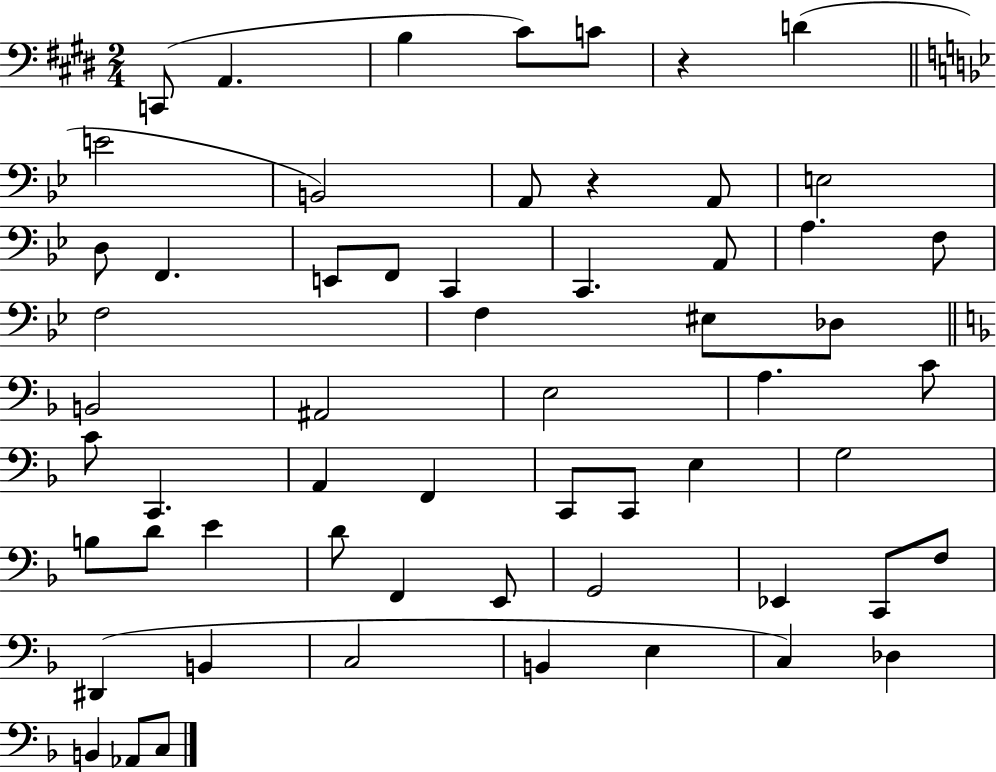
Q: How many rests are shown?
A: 2